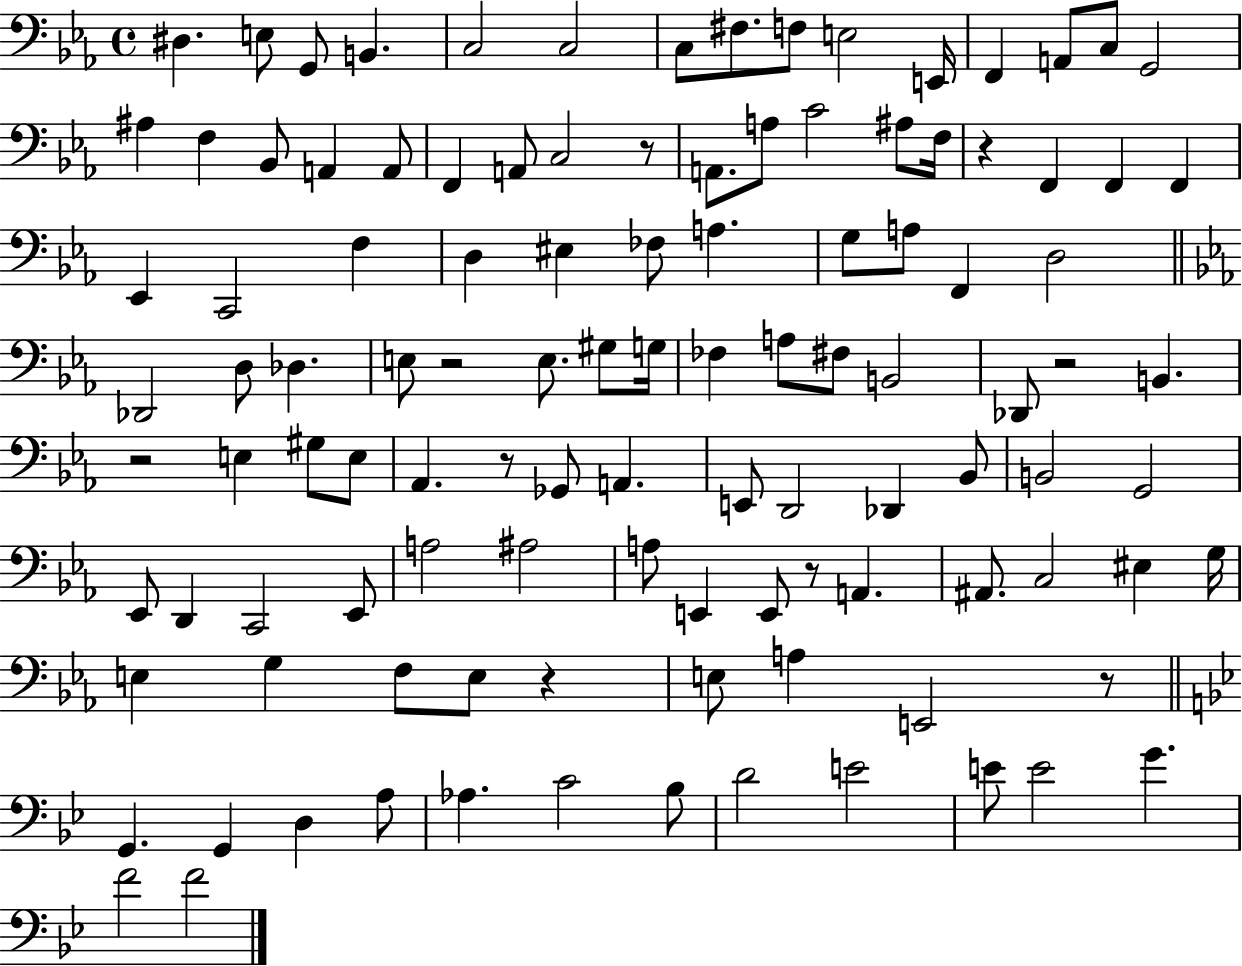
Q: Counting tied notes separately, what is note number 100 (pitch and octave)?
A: G4